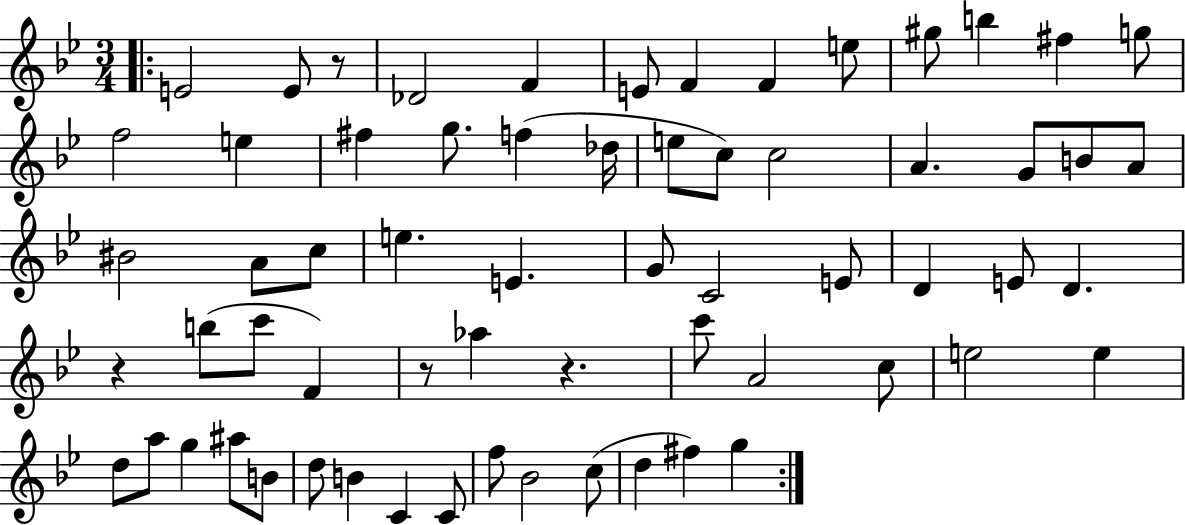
E4/h E4/e R/e Db4/h F4/q E4/e F4/q F4/q E5/e G#5/e B5/q F#5/q G5/e F5/h E5/q F#5/q G5/e. F5/q Db5/s E5/e C5/e C5/h A4/q. G4/e B4/e A4/e B#4/h A4/e C5/e E5/q. E4/q. G4/e C4/h E4/e D4/q E4/e D4/q. R/q B5/e C6/e F4/q R/e Ab5/q R/q. C6/e A4/h C5/e E5/h E5/q D5/e A5/e G5/q A#5/e B4/e D5/e B4/q C4/q C4/e F5/e Bb4/h C5/e D5/q F#5/q G5/q